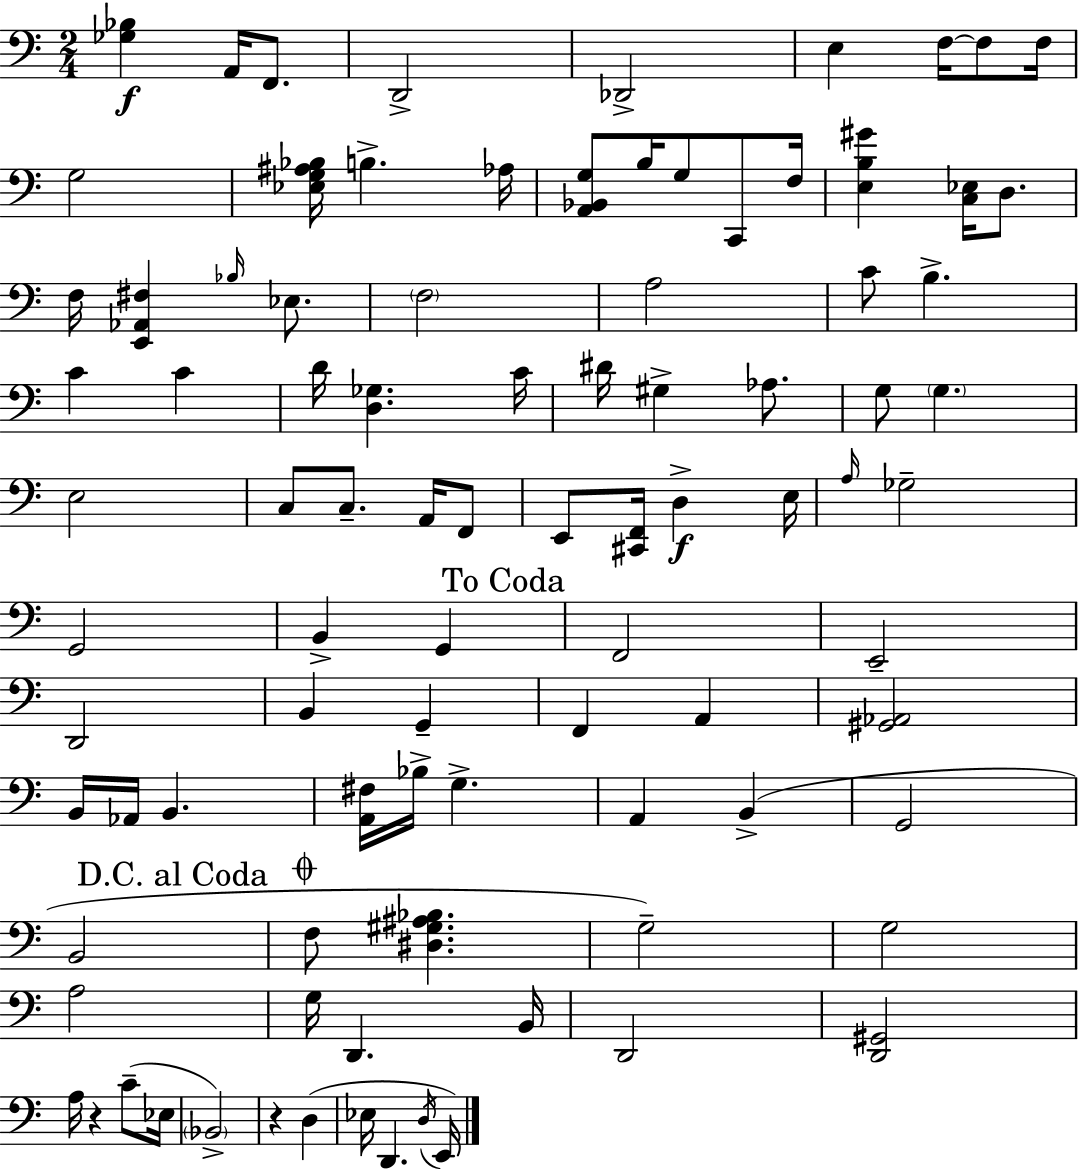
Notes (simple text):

[Gb3,Bb3]/q A2/s F2/e. D2/h Db2/h E3/q F3/s F3/e F3/s G3/h [Eb3,G3,A#3,Bb3]/s B3/q. Ab3/s [A2,Bb2,G3]/e B3/s G3/e C2/e F3/s [E3,B3,G#4]/q [C3,Eb3]/s D3/e. F3/s [E2,Ab2,F#3]/q {Bb3/s} Eb3/e. F3/h A3/h C4/e B3/q. C4/q C4/q D4/s [D3,Gb3]/q. C4/s D#4/s G#3/q Ab3/e. G3/e G3/q. E3/h C3/e C3/e. A2/s F2/e E2/e [C#2,F2]/s D3/q E3/s {A3/s} Gb3/h G2/h B2/q G2/q F2/h E2/h D2/h B2/q G2/q F2/q A2/q [G#2,Ab2]/h B2/s Ab2/s B2/q. [A2,F#3]/s Bb3/s G3/q. A2/q B2/q G2/h B2/h F3/e [D#3,G#3,A#3,Bb3]/q. G3/h G3/h A3/h G3/s D2/q. B2/s D2/h [D2,G#2]/h A3/s R/q C4/e Eb3/s Bb2/h R/q D3/q Eb3/s D2/q. {D3/s} E2/s